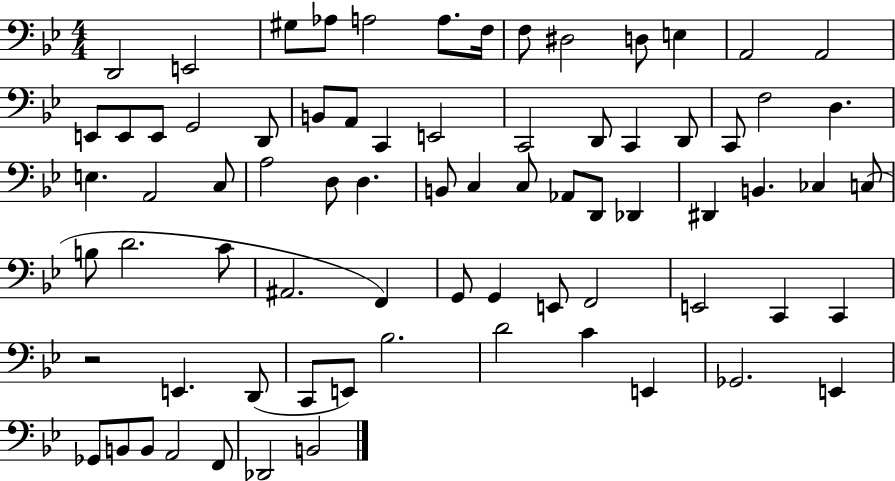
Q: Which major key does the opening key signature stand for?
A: Bb major